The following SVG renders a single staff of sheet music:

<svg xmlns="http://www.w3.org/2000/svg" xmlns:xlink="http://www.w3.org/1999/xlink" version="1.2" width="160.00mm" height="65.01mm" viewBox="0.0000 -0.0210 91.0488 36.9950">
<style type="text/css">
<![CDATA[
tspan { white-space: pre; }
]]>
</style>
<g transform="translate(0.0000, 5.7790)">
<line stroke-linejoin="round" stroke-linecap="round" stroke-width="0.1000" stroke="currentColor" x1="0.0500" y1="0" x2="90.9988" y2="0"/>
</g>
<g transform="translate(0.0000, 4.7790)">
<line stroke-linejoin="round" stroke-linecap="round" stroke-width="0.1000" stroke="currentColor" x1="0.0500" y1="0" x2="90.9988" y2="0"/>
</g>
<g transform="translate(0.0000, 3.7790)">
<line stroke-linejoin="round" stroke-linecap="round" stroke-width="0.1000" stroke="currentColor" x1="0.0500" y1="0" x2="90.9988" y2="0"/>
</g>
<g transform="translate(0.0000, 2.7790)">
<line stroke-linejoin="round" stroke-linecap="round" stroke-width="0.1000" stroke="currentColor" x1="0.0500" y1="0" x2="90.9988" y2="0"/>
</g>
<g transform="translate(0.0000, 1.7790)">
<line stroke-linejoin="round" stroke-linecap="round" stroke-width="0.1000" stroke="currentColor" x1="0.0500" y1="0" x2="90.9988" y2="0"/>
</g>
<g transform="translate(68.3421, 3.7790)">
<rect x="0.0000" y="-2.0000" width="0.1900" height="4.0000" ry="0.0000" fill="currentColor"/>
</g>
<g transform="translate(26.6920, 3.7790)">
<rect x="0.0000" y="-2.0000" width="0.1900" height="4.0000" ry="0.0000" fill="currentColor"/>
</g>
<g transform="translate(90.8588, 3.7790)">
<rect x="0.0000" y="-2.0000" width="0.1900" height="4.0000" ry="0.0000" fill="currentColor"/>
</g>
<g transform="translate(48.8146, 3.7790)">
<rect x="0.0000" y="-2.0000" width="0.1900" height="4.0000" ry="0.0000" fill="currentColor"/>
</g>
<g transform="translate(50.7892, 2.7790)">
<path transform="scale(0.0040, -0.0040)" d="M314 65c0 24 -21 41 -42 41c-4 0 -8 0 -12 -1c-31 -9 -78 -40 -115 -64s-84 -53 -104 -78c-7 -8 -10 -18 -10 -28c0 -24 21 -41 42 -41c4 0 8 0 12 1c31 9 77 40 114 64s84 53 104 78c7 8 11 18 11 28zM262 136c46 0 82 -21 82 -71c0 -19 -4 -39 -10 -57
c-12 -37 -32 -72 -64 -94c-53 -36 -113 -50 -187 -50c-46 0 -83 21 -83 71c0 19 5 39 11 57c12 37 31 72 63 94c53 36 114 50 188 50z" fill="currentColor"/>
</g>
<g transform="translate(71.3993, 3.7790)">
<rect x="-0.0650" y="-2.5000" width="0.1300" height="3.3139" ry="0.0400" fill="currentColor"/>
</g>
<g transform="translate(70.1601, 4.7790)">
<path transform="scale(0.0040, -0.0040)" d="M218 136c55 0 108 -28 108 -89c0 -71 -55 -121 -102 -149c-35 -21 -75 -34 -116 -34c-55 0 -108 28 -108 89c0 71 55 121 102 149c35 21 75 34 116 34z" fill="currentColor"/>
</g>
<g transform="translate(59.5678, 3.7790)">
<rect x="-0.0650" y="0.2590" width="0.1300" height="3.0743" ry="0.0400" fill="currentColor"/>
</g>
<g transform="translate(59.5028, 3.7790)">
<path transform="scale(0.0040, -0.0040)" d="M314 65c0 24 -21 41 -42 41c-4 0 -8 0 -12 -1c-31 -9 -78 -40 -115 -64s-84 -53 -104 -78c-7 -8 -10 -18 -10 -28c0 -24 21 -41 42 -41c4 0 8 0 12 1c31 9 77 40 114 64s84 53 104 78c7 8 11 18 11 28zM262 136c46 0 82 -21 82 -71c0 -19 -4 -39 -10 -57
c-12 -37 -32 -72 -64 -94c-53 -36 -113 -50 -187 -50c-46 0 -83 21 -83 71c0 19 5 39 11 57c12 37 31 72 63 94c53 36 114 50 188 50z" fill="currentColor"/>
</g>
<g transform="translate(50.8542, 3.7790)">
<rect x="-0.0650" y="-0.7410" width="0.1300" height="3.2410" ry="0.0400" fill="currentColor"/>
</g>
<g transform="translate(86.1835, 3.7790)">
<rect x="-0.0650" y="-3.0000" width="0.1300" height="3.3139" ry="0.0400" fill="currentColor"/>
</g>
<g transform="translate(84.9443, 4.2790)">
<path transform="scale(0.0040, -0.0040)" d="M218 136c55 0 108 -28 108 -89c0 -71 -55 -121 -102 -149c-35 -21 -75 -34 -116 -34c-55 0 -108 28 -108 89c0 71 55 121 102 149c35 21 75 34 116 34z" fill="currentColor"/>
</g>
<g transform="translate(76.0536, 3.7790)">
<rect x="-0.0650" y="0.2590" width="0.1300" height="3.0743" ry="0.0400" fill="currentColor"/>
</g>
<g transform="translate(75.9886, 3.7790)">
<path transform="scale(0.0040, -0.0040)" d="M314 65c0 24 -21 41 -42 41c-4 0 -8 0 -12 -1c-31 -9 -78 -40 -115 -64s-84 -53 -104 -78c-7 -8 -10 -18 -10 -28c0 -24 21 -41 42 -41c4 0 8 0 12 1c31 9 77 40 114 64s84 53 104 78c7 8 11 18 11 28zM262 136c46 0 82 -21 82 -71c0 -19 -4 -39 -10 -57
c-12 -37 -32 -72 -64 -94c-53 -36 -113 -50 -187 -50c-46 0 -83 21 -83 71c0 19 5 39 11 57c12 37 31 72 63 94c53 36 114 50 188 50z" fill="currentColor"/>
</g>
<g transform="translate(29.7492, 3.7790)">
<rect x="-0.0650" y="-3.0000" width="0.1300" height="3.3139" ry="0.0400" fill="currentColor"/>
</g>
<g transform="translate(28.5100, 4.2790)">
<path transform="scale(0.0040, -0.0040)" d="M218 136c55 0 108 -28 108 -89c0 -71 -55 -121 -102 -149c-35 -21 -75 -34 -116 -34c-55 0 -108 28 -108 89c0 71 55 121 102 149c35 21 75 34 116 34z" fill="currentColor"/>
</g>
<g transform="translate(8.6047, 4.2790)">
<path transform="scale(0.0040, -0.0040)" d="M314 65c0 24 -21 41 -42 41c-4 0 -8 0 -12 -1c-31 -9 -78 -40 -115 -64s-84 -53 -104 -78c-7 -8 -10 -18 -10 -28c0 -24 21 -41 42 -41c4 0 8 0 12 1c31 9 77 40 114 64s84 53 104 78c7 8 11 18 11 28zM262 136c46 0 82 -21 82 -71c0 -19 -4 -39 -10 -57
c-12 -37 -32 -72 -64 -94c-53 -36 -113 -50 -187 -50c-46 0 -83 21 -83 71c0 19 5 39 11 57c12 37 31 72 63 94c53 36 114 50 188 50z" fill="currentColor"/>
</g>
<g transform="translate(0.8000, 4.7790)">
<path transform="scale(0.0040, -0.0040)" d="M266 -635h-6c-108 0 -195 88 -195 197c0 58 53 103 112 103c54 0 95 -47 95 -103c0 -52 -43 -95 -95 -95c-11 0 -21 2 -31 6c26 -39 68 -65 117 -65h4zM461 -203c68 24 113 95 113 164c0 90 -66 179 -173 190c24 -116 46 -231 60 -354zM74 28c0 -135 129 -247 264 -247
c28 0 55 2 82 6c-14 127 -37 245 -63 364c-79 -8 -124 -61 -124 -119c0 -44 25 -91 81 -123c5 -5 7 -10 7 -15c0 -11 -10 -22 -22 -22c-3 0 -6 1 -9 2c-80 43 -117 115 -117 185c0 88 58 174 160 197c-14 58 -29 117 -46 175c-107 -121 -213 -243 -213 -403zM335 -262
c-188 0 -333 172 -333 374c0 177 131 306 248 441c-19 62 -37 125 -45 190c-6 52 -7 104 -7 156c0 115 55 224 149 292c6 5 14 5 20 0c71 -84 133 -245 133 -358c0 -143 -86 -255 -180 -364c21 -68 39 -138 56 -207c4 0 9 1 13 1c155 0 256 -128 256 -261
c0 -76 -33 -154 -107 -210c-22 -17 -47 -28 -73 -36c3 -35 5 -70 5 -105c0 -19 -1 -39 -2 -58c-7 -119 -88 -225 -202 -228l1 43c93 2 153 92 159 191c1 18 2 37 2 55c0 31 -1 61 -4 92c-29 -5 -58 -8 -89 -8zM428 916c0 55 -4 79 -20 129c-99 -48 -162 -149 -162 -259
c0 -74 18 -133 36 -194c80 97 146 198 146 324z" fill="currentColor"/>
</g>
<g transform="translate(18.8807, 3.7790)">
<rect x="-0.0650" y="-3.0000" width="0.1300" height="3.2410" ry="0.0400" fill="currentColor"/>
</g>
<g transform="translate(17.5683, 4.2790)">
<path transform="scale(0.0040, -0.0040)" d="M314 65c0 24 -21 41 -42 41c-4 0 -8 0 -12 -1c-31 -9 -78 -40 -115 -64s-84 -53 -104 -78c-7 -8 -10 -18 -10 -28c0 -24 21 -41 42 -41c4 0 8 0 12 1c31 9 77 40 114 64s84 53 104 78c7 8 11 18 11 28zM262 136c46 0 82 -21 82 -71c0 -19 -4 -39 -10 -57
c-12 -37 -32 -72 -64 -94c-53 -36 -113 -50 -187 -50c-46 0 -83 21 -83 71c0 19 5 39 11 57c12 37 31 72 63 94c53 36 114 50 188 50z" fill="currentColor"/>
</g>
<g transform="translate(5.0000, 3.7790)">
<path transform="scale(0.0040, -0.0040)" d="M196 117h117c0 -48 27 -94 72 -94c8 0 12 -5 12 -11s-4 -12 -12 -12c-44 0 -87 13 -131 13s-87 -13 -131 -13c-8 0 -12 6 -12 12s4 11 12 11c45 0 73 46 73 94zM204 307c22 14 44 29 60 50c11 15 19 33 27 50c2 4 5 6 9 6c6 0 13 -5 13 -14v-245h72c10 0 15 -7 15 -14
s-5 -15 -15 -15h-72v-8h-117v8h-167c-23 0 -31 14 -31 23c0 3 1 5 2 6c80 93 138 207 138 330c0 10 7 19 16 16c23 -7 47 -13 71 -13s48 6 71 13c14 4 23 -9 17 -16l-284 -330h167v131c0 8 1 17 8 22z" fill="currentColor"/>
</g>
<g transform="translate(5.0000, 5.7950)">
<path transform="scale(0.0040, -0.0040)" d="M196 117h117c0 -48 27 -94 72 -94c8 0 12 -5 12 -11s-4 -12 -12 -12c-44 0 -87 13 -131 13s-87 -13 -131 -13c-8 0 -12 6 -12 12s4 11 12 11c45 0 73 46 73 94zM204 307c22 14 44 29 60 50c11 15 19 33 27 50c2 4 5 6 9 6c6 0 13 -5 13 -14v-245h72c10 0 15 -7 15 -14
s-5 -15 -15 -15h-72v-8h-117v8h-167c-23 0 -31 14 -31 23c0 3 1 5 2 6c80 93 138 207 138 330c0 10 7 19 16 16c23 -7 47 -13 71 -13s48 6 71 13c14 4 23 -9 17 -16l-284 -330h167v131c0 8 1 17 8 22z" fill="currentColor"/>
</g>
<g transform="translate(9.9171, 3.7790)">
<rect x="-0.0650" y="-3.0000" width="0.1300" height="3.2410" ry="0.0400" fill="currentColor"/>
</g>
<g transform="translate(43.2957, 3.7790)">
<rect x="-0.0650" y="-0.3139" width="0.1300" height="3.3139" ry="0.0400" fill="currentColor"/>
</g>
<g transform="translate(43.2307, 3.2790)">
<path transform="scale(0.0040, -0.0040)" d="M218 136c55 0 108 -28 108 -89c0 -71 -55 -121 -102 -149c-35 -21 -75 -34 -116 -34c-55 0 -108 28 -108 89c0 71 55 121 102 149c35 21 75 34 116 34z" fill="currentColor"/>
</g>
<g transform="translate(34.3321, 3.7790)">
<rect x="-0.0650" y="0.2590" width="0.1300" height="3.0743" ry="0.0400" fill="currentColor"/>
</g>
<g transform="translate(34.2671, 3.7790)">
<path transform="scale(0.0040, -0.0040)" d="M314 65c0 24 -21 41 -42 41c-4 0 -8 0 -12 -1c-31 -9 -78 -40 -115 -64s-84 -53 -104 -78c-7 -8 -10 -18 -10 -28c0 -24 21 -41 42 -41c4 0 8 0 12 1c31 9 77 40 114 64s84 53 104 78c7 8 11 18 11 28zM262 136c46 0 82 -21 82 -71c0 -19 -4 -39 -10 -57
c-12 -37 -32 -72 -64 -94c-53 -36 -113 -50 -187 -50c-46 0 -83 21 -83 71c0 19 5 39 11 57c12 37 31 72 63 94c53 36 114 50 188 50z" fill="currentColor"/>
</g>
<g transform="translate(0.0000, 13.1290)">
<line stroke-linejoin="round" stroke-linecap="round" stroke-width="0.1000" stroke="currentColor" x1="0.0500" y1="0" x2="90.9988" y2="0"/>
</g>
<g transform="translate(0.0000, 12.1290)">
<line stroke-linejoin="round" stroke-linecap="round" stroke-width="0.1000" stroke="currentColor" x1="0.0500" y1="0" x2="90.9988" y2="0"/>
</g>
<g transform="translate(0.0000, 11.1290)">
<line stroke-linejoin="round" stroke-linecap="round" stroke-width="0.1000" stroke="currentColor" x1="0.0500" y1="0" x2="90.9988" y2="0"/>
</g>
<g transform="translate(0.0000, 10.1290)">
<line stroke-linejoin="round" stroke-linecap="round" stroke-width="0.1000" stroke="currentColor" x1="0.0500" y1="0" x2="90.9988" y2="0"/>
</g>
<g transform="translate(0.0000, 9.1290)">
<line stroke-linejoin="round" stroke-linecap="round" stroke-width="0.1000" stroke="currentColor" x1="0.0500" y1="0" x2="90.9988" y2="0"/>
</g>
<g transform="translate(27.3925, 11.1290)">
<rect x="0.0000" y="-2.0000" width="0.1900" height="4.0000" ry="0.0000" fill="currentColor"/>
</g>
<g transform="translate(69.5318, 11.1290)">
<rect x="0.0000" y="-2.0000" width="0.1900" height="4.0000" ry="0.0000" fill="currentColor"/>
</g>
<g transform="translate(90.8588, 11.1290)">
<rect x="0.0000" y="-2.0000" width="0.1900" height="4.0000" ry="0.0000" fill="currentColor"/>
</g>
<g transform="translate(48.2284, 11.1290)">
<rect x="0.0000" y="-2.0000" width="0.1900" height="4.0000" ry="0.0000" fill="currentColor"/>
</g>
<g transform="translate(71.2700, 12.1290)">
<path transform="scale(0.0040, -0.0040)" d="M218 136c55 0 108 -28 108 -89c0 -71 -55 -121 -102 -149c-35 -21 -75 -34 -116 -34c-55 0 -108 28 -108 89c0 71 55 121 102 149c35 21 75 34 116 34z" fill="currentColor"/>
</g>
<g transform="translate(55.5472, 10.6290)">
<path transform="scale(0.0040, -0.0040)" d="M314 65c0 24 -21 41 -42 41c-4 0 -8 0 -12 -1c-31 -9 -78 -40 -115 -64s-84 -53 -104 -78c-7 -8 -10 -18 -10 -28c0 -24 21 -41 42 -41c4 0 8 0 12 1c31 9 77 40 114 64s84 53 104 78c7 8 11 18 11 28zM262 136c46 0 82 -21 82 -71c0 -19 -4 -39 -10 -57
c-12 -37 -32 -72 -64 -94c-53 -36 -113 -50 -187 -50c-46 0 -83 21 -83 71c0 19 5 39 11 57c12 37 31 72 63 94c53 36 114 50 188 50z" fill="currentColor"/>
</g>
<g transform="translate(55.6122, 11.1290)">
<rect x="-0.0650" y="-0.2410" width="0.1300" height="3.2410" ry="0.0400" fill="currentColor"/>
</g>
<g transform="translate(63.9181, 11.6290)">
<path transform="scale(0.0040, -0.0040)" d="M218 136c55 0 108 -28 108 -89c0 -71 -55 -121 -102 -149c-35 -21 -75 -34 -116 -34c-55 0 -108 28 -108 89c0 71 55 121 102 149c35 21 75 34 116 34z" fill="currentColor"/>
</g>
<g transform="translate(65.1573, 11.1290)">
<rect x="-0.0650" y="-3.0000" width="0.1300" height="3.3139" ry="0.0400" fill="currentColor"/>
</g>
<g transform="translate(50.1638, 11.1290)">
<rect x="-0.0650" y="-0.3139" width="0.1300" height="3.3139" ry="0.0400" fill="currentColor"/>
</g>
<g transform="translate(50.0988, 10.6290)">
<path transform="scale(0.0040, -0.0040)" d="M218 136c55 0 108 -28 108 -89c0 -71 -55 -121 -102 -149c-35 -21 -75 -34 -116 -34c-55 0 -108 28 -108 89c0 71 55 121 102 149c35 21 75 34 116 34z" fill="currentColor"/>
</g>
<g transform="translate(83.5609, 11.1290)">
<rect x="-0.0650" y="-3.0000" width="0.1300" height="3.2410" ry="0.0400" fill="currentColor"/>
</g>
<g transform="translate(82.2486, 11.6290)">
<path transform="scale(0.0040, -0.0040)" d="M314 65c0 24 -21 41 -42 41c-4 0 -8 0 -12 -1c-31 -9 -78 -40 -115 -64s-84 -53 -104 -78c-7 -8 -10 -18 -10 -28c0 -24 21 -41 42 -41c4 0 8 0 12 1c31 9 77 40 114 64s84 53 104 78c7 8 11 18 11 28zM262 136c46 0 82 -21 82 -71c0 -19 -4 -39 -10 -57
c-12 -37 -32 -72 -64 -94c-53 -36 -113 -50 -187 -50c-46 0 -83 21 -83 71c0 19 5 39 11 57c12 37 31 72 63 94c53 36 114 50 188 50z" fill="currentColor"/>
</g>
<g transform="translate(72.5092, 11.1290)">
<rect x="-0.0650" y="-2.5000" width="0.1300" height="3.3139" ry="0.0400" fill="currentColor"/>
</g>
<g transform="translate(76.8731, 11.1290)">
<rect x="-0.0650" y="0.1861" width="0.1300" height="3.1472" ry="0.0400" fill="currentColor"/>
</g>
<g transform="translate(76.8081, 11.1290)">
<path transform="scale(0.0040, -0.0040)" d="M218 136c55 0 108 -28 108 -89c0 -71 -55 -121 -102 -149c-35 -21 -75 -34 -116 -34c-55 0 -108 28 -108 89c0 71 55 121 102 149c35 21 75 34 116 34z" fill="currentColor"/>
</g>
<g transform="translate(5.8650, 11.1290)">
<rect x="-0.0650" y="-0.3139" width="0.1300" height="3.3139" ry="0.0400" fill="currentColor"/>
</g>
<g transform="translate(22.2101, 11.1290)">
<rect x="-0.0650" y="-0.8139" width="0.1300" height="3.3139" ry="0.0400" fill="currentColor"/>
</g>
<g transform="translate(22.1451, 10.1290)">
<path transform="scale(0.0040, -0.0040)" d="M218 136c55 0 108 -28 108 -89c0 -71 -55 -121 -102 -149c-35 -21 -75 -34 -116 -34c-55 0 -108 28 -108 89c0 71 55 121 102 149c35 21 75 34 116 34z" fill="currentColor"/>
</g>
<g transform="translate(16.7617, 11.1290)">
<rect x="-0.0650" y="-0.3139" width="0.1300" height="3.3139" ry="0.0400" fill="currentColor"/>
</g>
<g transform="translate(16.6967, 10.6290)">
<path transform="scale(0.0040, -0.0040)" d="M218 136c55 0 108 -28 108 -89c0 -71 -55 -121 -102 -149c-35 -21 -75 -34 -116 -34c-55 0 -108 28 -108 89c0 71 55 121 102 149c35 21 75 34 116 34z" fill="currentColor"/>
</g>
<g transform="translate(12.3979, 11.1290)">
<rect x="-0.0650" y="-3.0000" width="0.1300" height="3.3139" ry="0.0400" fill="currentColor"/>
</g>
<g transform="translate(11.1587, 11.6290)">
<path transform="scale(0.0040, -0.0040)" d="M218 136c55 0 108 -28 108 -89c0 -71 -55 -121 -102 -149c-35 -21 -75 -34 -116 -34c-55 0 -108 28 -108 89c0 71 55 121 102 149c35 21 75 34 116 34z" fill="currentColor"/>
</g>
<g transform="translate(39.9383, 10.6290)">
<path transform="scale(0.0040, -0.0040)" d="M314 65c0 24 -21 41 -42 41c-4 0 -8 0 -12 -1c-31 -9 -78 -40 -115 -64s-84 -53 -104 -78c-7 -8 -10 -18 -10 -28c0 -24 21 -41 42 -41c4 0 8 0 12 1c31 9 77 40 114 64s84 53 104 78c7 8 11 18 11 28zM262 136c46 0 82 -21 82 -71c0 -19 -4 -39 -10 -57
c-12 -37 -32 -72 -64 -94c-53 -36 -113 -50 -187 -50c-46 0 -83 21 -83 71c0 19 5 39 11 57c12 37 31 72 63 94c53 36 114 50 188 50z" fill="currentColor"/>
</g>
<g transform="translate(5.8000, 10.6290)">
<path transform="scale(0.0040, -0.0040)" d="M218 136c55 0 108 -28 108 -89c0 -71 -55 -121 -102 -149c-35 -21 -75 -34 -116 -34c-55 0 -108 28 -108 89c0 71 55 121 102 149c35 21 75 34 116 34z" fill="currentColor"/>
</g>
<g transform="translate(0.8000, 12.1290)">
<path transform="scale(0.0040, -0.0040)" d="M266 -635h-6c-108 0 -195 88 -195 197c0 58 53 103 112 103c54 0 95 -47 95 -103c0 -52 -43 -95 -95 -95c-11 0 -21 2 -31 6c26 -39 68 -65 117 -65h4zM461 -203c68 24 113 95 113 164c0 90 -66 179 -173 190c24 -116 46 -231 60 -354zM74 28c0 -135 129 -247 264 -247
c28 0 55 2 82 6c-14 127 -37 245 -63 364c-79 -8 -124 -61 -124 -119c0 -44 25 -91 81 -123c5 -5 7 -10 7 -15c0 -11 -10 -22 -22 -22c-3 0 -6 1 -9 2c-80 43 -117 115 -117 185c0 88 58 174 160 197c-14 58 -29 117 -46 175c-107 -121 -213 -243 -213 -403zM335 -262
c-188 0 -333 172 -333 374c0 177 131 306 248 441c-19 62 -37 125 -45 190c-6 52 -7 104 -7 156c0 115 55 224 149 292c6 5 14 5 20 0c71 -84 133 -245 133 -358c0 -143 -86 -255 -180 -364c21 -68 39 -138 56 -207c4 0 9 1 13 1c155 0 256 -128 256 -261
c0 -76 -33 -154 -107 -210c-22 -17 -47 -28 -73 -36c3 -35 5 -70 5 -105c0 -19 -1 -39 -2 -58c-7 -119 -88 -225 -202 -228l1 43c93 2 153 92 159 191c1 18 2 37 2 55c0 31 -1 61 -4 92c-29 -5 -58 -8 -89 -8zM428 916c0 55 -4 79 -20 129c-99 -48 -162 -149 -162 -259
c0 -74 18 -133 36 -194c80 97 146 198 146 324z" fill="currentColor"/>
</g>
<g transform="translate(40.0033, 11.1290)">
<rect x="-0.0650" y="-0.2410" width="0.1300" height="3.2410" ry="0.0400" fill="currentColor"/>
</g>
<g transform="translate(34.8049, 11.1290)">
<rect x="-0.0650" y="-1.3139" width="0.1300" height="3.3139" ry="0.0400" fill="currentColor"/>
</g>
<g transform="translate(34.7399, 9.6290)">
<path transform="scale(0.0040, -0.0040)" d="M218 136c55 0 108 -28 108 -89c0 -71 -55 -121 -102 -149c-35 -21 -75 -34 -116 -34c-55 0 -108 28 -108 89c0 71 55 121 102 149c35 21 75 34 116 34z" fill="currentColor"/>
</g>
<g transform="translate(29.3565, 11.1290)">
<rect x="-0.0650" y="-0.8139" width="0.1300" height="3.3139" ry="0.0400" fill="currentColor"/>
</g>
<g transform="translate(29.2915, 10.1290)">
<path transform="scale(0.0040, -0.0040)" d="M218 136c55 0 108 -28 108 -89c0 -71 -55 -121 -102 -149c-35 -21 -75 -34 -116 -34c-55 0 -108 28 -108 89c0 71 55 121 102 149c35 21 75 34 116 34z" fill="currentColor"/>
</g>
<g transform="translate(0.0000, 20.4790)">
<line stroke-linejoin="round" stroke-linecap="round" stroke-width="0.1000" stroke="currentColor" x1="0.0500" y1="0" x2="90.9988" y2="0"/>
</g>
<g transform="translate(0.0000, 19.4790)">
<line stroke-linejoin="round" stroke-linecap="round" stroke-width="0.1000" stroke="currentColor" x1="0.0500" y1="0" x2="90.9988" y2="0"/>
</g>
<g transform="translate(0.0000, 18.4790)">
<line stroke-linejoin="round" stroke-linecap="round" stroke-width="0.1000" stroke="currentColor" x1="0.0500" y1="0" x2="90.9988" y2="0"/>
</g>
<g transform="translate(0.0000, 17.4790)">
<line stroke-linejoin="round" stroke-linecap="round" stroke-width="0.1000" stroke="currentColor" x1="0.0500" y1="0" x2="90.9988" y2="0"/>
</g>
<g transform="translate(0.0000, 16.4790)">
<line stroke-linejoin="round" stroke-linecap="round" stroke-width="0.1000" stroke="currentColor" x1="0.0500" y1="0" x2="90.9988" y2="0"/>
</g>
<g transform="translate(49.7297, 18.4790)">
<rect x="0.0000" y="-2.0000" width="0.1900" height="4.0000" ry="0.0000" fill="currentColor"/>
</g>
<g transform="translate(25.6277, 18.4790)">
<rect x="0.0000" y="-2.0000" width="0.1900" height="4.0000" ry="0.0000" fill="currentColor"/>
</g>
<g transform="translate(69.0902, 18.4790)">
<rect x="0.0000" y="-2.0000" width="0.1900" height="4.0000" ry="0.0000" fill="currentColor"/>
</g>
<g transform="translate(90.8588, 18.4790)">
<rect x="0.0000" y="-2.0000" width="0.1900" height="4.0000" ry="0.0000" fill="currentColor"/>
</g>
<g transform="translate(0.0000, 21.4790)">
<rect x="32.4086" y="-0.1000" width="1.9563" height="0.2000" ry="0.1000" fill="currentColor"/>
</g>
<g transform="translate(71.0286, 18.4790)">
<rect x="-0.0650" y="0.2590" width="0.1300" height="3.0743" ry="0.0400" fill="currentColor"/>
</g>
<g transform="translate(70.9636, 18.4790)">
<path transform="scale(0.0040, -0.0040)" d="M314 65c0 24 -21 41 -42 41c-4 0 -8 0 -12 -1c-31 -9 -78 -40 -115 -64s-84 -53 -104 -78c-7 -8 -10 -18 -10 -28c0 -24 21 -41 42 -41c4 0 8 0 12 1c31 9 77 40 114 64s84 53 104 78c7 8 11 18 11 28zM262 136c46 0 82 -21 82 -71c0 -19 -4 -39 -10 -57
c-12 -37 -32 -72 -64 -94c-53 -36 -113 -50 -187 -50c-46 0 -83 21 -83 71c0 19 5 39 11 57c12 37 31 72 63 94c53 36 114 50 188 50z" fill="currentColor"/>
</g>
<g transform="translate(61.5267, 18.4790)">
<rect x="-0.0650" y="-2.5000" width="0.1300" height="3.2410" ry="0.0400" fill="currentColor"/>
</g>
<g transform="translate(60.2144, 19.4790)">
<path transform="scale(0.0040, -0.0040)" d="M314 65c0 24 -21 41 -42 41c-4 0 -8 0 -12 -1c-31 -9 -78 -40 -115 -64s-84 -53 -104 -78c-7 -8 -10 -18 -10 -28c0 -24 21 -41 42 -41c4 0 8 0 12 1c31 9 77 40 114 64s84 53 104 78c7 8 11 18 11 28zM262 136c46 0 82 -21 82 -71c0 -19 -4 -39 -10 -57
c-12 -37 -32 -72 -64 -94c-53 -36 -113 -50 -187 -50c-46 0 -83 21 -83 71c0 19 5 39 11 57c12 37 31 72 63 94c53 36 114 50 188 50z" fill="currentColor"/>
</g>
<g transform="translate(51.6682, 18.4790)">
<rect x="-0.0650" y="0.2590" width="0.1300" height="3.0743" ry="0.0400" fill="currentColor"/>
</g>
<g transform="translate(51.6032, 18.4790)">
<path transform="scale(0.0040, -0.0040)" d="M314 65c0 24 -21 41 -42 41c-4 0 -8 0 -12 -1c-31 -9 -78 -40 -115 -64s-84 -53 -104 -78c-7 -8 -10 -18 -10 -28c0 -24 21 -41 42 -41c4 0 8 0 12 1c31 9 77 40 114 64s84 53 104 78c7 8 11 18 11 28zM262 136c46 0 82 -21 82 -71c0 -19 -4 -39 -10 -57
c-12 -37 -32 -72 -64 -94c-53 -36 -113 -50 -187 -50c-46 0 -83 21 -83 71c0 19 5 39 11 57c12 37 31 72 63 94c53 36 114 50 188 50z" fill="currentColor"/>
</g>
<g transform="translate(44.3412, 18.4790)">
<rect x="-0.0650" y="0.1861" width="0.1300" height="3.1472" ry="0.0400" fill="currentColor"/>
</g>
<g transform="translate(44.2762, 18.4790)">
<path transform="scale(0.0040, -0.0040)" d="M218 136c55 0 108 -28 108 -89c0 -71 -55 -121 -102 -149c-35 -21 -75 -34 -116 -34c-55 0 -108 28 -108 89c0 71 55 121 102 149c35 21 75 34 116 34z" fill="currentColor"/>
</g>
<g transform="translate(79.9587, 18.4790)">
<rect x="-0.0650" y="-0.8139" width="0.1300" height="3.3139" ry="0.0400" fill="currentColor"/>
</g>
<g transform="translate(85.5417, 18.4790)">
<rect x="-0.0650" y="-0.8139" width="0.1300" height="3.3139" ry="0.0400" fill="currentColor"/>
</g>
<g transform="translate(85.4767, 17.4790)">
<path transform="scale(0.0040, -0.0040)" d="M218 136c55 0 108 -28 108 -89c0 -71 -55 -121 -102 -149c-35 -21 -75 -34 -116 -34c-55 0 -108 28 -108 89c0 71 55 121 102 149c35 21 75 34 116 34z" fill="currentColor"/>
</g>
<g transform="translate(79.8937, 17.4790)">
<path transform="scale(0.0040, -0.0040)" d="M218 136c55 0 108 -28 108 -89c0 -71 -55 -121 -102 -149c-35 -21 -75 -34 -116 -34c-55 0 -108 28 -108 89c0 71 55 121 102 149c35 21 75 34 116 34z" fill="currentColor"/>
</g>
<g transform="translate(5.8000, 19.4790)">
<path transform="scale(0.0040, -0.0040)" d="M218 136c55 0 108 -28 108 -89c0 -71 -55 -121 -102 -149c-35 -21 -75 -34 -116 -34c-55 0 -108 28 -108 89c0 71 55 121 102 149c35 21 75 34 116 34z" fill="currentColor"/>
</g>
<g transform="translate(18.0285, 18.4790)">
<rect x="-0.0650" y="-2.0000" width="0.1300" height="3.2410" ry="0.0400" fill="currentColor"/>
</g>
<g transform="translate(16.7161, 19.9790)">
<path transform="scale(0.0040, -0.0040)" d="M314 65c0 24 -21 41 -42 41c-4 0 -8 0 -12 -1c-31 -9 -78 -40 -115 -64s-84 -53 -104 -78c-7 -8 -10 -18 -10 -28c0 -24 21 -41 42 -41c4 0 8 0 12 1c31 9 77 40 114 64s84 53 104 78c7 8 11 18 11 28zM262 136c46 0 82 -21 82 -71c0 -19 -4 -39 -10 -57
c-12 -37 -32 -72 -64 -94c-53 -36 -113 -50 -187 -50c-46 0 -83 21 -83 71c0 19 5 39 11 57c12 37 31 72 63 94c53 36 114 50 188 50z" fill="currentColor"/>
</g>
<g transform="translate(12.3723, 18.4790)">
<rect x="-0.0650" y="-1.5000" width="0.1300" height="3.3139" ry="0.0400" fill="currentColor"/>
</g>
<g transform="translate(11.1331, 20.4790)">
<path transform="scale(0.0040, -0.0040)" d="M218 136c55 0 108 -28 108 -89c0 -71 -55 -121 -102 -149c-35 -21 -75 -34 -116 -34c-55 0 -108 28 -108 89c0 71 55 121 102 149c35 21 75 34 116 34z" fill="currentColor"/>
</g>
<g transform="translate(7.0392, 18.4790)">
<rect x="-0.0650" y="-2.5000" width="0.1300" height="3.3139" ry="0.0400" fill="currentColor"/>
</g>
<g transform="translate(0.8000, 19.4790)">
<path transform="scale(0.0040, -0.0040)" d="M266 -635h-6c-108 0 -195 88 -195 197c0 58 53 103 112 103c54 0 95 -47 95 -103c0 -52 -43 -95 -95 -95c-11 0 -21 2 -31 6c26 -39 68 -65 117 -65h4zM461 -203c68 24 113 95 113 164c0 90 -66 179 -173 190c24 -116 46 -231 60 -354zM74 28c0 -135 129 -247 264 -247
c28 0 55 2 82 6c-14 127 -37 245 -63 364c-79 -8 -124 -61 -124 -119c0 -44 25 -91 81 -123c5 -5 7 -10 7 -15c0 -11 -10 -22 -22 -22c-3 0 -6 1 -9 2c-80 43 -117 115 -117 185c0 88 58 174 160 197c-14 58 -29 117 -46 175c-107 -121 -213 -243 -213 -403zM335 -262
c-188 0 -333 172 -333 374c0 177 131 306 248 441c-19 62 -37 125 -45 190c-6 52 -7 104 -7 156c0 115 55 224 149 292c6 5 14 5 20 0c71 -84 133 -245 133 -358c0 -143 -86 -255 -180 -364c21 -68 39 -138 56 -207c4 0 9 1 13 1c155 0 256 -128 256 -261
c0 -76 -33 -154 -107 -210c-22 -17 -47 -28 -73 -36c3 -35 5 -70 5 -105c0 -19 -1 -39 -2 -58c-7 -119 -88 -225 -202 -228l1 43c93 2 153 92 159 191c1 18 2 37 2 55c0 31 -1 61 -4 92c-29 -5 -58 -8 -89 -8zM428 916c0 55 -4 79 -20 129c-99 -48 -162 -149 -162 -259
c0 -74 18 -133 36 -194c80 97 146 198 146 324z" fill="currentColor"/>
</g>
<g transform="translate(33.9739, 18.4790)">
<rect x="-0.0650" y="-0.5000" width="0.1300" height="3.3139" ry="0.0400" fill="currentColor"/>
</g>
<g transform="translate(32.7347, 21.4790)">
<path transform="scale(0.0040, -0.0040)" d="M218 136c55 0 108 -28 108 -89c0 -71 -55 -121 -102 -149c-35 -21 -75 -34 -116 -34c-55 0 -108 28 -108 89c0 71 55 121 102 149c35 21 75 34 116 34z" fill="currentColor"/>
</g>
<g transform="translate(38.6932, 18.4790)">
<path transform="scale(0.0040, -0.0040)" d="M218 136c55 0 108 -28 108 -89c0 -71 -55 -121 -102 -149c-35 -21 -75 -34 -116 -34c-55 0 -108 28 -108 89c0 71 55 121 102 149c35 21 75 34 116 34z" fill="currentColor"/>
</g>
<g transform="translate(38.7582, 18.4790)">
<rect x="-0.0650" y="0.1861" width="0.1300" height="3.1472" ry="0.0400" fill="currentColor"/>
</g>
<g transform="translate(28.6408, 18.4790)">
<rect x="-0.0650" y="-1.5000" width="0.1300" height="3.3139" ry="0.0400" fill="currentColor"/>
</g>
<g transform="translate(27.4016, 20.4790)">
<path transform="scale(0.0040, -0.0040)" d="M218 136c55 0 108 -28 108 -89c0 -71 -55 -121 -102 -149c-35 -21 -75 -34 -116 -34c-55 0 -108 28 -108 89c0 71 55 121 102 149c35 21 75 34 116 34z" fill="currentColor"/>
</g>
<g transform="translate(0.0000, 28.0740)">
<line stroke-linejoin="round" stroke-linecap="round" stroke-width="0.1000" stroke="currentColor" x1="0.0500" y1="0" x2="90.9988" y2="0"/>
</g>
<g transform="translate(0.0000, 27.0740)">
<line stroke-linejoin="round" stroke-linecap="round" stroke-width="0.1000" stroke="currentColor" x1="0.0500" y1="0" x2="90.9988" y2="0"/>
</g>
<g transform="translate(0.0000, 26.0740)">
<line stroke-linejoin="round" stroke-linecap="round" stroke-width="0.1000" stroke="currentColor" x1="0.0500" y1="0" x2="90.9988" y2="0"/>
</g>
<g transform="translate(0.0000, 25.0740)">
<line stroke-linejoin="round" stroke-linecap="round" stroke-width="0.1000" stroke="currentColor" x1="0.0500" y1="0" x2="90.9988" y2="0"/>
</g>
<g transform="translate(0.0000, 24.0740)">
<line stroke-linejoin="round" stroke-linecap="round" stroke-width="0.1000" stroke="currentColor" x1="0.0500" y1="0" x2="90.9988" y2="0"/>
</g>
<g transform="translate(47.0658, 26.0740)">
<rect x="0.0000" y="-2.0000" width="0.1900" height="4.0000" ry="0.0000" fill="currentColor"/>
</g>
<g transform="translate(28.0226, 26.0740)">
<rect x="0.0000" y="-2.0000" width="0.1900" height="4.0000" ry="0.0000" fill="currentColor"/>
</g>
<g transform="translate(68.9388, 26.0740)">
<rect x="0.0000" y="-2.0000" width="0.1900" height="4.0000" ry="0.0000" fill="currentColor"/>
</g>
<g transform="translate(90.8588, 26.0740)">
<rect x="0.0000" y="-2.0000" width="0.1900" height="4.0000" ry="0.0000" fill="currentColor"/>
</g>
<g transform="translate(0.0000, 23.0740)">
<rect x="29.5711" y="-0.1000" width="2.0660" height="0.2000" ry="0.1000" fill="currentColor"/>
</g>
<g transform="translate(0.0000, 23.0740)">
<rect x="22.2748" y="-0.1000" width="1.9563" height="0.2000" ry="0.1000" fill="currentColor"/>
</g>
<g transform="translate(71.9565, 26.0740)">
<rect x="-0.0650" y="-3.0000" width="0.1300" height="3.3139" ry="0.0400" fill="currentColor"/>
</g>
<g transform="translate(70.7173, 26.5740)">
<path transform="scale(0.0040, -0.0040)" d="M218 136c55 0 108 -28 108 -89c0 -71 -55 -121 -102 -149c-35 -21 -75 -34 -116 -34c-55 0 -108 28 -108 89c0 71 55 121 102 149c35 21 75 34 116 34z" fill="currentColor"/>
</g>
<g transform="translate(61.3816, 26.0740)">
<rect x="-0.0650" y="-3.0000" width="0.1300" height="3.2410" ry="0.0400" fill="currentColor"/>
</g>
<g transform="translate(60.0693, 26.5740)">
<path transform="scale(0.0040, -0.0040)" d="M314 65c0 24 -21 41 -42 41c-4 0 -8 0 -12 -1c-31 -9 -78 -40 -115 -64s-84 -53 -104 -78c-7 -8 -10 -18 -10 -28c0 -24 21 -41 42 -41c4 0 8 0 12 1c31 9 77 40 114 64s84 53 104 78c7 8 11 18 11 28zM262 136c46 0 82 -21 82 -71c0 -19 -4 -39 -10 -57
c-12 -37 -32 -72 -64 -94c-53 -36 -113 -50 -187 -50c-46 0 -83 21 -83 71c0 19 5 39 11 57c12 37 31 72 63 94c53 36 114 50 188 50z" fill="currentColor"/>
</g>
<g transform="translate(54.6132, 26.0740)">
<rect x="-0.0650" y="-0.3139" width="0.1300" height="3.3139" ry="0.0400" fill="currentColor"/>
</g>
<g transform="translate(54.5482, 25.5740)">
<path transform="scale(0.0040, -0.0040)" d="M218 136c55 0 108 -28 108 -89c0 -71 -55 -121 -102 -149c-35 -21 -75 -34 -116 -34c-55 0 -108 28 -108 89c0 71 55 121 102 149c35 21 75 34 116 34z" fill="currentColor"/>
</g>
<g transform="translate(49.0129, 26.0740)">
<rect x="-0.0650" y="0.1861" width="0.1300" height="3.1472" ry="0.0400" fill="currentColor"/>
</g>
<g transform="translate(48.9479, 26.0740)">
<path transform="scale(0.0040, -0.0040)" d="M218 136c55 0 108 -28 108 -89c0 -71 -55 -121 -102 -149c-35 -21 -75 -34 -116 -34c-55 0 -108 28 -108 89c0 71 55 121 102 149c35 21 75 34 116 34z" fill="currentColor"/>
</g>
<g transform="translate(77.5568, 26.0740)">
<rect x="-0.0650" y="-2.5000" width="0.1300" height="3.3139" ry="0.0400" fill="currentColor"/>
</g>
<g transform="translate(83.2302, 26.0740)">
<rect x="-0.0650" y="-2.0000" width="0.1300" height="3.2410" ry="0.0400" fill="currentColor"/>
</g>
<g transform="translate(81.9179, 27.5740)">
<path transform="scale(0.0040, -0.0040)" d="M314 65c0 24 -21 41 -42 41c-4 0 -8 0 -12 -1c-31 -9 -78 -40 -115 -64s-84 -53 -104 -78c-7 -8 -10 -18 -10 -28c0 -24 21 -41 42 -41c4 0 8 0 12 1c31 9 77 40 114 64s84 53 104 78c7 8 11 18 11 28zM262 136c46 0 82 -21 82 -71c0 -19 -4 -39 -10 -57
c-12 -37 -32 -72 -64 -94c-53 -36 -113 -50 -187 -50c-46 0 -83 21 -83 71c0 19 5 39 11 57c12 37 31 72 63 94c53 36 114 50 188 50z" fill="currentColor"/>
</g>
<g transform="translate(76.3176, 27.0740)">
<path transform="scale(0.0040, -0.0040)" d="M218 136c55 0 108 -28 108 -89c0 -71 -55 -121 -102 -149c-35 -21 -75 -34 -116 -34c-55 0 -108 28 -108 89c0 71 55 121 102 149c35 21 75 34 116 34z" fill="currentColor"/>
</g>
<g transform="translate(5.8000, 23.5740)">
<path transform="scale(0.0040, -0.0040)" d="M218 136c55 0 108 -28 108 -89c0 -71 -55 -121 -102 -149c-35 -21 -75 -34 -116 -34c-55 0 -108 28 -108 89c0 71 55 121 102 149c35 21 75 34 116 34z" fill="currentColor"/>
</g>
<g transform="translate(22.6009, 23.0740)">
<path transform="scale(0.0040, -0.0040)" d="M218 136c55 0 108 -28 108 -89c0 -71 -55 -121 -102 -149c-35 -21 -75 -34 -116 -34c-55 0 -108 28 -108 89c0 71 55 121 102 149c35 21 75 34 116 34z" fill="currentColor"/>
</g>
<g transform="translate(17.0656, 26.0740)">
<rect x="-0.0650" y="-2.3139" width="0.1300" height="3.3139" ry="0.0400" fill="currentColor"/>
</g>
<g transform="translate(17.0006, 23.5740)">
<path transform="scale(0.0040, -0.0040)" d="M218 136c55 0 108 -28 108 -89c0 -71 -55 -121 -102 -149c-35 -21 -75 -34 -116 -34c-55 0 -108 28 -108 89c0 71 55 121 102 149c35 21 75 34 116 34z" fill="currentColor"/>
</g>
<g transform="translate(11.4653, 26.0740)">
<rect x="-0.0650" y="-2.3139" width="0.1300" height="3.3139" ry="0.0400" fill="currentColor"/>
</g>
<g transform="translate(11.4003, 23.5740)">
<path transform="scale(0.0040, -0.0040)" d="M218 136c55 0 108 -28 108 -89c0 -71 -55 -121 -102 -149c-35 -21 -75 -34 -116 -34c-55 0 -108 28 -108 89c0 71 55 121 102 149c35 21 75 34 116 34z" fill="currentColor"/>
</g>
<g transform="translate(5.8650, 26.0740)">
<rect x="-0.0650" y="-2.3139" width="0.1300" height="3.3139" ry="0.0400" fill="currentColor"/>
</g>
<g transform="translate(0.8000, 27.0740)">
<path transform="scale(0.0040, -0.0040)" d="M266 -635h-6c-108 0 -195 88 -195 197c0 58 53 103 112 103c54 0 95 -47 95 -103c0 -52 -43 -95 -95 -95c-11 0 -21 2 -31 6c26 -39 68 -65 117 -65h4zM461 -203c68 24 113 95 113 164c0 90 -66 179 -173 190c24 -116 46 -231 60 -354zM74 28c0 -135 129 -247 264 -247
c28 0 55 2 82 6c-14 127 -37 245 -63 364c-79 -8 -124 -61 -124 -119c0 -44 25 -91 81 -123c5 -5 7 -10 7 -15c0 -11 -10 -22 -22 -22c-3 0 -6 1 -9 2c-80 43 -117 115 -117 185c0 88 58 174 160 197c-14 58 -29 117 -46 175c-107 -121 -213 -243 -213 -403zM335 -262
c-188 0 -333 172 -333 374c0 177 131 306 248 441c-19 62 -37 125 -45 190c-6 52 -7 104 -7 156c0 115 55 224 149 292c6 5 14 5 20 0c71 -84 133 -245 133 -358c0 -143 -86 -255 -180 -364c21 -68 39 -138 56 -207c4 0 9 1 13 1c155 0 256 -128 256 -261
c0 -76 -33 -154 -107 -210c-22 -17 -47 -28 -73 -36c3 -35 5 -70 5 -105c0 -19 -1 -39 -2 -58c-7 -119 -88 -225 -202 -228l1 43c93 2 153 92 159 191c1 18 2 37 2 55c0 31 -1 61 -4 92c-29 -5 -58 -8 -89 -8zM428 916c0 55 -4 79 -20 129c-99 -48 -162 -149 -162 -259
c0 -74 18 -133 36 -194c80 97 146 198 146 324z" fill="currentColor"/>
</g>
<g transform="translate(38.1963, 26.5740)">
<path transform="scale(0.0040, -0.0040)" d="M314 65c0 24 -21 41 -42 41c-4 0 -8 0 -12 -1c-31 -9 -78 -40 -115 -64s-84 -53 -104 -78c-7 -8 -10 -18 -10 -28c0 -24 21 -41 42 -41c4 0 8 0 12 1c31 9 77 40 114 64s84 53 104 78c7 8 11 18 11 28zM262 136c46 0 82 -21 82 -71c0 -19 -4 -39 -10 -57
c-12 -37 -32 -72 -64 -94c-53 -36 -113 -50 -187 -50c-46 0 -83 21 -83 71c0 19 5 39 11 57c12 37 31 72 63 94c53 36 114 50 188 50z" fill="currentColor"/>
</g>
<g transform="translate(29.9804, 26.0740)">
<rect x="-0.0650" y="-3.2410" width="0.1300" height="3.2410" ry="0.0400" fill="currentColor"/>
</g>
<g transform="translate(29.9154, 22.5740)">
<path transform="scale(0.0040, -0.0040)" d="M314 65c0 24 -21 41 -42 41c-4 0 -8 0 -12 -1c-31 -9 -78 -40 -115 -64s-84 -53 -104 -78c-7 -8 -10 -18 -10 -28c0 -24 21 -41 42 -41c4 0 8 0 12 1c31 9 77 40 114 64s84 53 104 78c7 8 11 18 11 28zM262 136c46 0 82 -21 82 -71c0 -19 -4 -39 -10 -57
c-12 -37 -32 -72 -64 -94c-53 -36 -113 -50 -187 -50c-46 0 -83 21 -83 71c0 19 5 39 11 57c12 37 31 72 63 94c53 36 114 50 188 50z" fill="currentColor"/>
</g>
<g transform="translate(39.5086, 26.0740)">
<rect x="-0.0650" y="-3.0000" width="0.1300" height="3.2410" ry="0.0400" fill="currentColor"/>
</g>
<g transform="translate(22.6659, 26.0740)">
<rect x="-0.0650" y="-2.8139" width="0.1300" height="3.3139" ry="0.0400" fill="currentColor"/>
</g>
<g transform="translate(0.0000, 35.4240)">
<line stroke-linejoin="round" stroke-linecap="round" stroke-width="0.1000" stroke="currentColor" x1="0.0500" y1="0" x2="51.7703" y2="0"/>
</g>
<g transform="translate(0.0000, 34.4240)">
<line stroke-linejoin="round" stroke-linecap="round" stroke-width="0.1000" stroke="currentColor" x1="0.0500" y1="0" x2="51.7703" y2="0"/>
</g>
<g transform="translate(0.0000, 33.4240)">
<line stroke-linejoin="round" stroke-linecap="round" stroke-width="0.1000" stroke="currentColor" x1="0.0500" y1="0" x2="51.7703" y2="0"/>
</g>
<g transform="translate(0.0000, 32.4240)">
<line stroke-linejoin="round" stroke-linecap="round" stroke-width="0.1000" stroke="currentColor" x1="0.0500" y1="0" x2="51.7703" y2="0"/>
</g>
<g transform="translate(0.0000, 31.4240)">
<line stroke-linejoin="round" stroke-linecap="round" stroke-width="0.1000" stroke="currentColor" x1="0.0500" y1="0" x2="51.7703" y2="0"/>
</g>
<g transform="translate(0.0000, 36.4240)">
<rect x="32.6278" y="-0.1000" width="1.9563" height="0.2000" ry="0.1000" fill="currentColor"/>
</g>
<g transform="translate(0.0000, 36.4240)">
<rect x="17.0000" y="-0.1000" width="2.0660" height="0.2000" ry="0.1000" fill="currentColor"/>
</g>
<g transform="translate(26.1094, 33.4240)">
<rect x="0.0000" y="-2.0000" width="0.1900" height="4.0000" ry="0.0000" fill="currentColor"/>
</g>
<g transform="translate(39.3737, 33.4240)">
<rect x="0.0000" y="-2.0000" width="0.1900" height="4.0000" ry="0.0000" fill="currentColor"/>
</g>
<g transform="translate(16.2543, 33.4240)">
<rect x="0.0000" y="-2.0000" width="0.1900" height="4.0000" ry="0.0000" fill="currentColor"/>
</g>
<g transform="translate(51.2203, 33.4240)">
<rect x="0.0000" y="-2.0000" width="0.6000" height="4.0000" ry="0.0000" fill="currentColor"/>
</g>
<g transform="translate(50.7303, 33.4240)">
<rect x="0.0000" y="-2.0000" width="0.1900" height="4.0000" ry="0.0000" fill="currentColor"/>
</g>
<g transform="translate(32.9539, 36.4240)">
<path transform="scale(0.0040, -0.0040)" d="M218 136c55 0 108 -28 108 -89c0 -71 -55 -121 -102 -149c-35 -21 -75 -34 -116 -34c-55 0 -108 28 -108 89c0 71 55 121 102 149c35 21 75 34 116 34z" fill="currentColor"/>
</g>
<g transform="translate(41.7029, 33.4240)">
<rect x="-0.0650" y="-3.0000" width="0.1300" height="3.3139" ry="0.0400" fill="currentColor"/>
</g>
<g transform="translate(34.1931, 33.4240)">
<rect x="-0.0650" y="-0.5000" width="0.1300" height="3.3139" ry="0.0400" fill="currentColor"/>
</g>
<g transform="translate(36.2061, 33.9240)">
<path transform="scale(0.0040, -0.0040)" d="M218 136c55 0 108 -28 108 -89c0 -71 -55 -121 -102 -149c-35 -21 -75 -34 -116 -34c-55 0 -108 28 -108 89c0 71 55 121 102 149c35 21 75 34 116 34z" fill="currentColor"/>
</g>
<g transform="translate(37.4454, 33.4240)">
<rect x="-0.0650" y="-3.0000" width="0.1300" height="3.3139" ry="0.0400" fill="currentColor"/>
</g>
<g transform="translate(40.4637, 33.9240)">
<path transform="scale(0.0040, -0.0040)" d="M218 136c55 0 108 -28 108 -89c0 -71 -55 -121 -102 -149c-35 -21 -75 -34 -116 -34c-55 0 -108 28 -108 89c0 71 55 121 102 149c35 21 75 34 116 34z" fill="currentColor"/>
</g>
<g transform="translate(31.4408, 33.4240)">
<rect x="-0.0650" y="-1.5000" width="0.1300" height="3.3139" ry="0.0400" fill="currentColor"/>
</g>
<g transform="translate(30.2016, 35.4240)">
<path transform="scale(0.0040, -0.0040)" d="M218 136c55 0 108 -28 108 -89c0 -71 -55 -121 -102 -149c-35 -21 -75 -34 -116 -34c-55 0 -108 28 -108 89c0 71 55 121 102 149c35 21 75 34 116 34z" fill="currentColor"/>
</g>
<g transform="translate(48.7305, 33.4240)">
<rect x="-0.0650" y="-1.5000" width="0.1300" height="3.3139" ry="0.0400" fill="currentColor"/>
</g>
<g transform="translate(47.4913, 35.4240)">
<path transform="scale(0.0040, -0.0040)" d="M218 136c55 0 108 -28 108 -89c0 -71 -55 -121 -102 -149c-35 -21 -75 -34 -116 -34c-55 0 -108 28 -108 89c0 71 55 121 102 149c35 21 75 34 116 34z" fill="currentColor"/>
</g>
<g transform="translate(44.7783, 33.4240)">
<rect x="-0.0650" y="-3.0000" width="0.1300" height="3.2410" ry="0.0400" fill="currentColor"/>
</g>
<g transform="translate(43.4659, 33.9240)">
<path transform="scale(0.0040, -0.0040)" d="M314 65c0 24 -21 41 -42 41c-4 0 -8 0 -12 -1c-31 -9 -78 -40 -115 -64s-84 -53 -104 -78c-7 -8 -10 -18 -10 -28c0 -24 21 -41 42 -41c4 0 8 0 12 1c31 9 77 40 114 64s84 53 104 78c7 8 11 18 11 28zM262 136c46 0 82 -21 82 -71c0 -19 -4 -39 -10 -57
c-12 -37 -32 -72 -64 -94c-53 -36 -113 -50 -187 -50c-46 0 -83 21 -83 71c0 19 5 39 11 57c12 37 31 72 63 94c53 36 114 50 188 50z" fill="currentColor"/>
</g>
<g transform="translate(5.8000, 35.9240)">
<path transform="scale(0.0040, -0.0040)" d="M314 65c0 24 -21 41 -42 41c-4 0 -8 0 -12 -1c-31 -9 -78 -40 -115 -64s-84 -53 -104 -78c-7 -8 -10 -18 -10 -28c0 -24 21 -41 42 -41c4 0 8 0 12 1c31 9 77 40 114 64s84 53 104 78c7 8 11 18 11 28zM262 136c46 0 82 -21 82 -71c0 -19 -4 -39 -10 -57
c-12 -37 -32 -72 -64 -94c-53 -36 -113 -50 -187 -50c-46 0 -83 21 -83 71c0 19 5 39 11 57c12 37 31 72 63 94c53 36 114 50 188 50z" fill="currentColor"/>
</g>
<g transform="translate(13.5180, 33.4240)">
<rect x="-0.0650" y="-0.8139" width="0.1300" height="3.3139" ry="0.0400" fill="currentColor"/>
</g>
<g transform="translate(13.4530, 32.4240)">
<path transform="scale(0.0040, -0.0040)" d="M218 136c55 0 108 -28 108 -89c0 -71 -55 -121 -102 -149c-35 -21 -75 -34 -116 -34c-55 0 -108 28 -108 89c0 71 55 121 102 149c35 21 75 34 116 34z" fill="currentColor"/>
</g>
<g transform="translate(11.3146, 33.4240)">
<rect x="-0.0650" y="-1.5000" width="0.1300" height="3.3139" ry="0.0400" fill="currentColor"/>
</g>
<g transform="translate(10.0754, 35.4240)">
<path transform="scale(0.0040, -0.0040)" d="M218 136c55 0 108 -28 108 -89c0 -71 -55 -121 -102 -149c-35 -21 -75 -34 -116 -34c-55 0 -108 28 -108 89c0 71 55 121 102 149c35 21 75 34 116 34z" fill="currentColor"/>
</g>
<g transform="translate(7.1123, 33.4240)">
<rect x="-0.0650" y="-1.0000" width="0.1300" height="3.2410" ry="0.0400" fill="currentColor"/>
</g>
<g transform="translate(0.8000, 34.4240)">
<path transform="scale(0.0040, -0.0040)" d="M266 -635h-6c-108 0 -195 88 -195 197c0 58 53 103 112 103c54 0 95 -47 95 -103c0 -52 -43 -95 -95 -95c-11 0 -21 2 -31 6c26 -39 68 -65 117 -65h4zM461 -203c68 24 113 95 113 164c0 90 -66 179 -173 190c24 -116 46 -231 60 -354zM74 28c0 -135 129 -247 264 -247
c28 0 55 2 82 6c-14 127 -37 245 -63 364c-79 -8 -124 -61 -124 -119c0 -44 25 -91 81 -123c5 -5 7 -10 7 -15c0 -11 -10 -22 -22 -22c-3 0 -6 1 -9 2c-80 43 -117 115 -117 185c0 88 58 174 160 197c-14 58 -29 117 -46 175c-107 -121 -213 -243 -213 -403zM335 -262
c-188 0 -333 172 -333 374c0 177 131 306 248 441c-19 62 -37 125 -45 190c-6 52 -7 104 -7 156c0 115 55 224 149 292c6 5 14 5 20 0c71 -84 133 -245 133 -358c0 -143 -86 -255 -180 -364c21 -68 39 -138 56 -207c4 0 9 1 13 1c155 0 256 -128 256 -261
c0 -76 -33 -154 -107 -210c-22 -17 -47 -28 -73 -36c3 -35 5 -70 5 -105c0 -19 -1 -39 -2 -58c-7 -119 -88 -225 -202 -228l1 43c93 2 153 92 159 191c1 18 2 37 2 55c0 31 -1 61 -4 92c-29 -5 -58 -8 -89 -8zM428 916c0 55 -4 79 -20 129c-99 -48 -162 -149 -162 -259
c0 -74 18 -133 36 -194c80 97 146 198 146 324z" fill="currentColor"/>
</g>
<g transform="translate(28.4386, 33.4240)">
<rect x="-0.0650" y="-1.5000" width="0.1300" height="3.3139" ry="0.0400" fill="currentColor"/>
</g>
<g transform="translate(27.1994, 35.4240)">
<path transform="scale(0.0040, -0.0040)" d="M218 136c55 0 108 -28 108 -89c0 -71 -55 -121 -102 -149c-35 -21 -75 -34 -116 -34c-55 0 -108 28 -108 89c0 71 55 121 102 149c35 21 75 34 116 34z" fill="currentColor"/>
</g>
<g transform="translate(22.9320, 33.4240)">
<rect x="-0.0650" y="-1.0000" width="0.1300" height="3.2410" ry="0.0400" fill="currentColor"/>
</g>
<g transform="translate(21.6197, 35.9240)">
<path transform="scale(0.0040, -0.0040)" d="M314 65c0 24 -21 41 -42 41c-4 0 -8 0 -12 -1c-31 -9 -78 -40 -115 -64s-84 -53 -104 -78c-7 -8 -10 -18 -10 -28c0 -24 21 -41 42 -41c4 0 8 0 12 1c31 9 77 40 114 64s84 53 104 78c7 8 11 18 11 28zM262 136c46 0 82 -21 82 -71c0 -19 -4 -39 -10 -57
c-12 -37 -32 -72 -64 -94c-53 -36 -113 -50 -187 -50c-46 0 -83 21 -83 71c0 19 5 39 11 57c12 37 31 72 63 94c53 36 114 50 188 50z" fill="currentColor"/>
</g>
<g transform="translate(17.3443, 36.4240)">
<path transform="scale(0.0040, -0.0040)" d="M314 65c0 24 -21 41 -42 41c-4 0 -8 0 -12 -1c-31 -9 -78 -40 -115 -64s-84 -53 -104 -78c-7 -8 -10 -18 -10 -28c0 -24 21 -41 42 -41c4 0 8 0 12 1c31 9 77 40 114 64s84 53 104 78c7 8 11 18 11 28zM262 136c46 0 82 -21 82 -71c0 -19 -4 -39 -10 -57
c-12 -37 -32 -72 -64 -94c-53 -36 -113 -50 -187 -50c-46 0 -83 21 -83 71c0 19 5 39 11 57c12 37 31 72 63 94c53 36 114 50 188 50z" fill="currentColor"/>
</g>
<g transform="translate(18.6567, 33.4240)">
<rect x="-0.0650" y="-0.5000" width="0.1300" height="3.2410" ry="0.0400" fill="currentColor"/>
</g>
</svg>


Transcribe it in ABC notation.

X:1
T:
M:4/4
L:1/8
K:C
A4 A4 | A2 B4 c2 | d4 B4 | G2 B4 A2 |
c2 A2 c2 d2 | d2 e2 c4 | c2 c4 A2 | G2 B2 A4 |
G2 E2 F4 | E2 C2 B2 B2 | B4 G4 | B4 d2 d2 |
g2 g2 g2 a2 | b4 A4 | B2 c2 A4 | A2 G2 F4 |
D4 E2 d2 | C4 D4 | E2 E2 C2 A2 | A2 A4 E2 |]